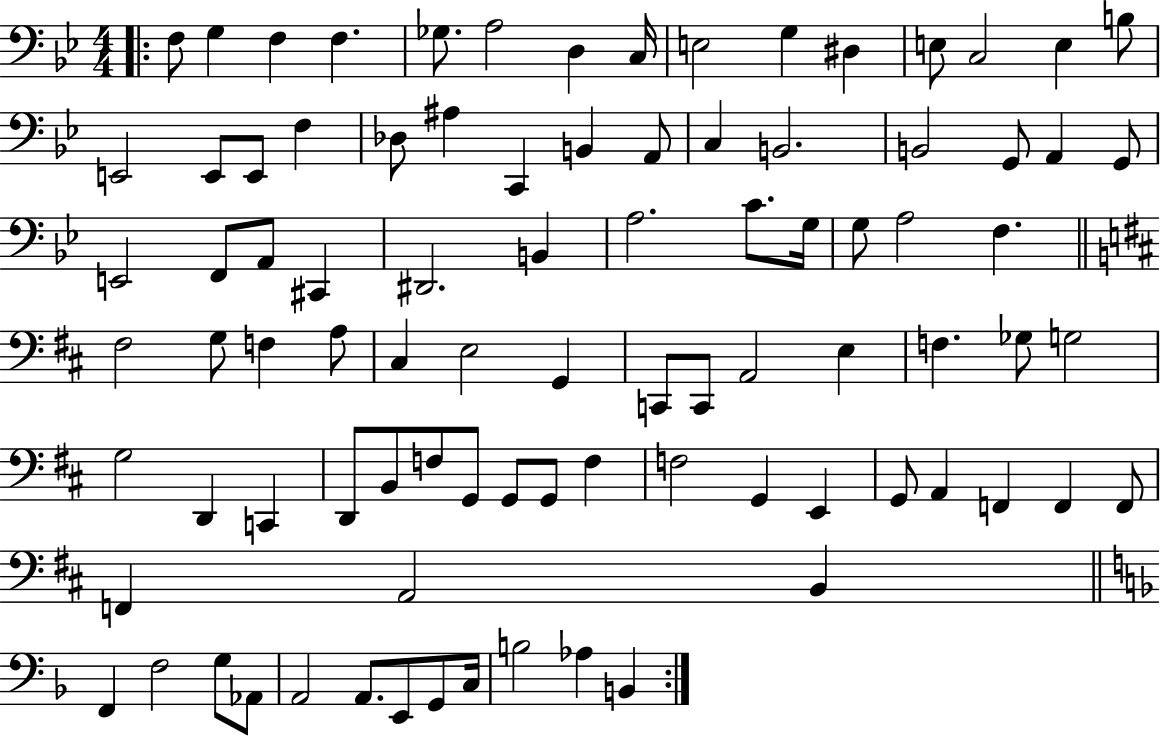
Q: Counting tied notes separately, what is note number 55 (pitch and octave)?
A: Gb3